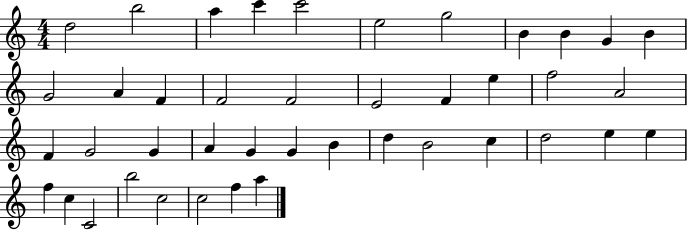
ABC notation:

X:1
T:
M:4/4
L:1/8
K:C
d4 b4 | a2 c'2 c'4 | e4 g4 | B2 B2 G2 B2 |
G4 A2 F2 | F4 F4 | E4 F2 e2 | f4 A4 |
F2 G4 G2 | A2 G2 G2 B2 | d2 B4 c2 | d4 e2 e2 |
f2 c2 C4 | b4 c4 | c4 f2 a2 |]